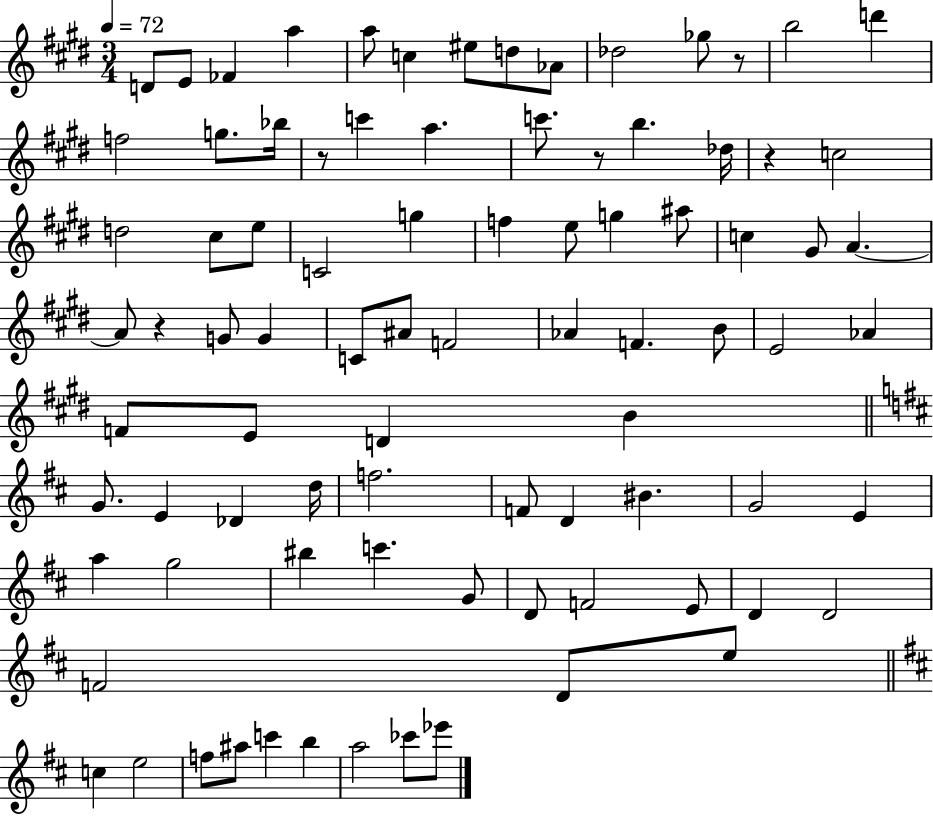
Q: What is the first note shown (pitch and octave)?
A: D4